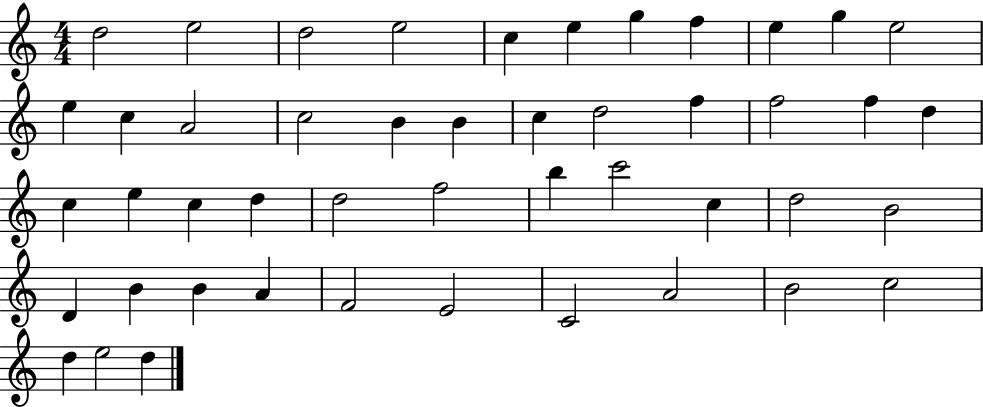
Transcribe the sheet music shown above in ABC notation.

X:1
T:
M:4/4
L:1/8
K:C
d4 e4 | d4 e4 | c2 e2 g2 f2 | e2 g2 e4 |
e2 c2 A4 | c4 B2 B2 | c2 d4 f2 | f4 f2 d2 |
c2 e2 c2 d2 | d4 f4 | b2 c'4 c2 | d4 B4 |
D2 B2 B2 A2 | F4 E4 | C4 A4 | B4 c4 |
d2 e4 d2 |]